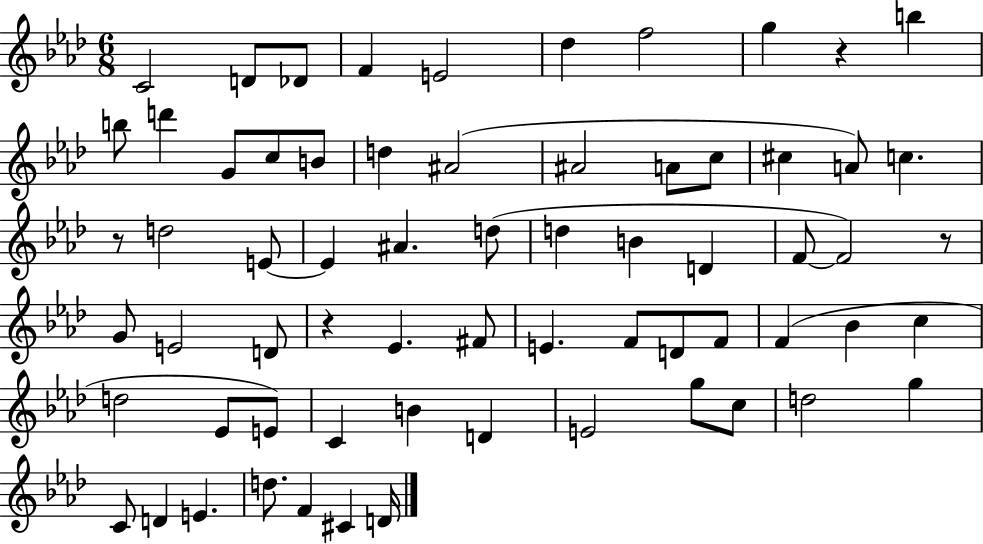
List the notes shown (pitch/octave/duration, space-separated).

C4/h D4/e Db4/e F4/q E4/h Db5/q F5/h G5/q R/q B5/q B5/e D6/q G4/e C5/e B4/e D5/q A#4/h A#4/h A4/e C5/e C#5/q A4/e C5/q. R/e D5/h E4/e E4/q A#4/q. D5/e D5/q B4/q D4/q F4/e F4/h R/e G4/e E4/h D4/e R/q Eb4/q. F#4/e E4/q. F4/e D4/e F4/e F4/q Bb4/q C5/q D5/h Eb4/e E4/e C4/q B4/q D4/q E4/h G5/e C5/e D5/h G5/q C4/e D4/q E4/q. D5/e. F4/q C#4/q D4/s